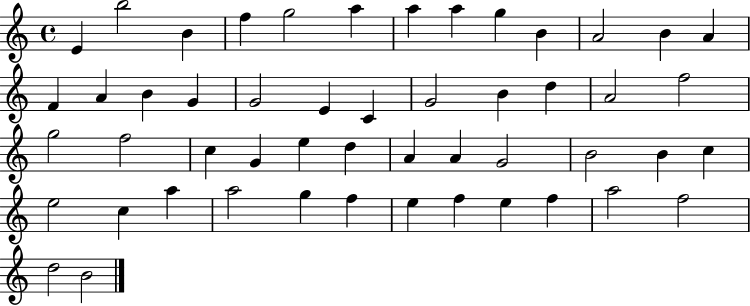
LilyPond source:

{
  \clef treble
  \time 4/4
  \defaultTimeSignature
  \key c \major
  e'4 b''2 b'4 | f''4 g''2 a''4 | a''4 a''4 g''4 b'4 | a'2 b'4 a'4 | \break f'4 a'4 b'4 g'4 | g'2 e'4 c'4 | g'2 b'4 d''4 | a'2 f''2 | \break g''2 f''2 | c''4 g'4 e''4 d''4 | a'4 a'4 g'2 | b'2 b'4 c''4 | \break e''2 c''4 a''4 | a''2 g''4 f''4 | e''4 f''4 e''4 f''4 | a''2 f''2 | \break d''2 b'2 | \bar "|."
}